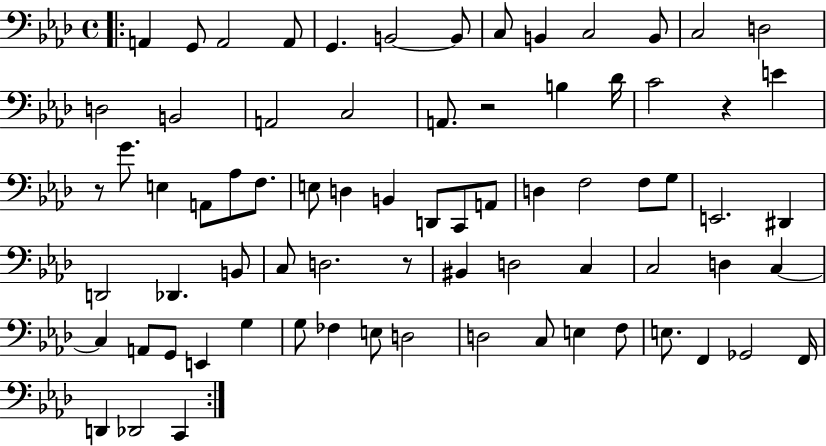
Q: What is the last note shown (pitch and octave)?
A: C2